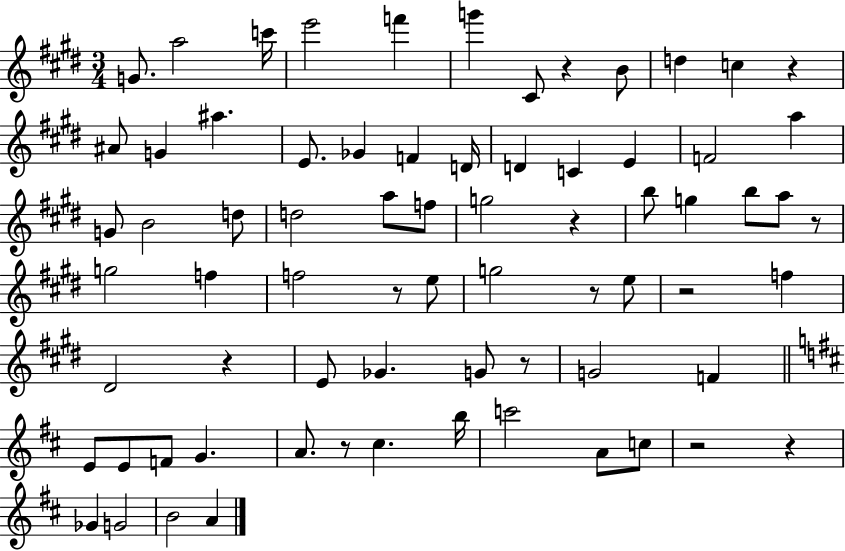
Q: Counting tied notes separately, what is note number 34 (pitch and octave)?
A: G5